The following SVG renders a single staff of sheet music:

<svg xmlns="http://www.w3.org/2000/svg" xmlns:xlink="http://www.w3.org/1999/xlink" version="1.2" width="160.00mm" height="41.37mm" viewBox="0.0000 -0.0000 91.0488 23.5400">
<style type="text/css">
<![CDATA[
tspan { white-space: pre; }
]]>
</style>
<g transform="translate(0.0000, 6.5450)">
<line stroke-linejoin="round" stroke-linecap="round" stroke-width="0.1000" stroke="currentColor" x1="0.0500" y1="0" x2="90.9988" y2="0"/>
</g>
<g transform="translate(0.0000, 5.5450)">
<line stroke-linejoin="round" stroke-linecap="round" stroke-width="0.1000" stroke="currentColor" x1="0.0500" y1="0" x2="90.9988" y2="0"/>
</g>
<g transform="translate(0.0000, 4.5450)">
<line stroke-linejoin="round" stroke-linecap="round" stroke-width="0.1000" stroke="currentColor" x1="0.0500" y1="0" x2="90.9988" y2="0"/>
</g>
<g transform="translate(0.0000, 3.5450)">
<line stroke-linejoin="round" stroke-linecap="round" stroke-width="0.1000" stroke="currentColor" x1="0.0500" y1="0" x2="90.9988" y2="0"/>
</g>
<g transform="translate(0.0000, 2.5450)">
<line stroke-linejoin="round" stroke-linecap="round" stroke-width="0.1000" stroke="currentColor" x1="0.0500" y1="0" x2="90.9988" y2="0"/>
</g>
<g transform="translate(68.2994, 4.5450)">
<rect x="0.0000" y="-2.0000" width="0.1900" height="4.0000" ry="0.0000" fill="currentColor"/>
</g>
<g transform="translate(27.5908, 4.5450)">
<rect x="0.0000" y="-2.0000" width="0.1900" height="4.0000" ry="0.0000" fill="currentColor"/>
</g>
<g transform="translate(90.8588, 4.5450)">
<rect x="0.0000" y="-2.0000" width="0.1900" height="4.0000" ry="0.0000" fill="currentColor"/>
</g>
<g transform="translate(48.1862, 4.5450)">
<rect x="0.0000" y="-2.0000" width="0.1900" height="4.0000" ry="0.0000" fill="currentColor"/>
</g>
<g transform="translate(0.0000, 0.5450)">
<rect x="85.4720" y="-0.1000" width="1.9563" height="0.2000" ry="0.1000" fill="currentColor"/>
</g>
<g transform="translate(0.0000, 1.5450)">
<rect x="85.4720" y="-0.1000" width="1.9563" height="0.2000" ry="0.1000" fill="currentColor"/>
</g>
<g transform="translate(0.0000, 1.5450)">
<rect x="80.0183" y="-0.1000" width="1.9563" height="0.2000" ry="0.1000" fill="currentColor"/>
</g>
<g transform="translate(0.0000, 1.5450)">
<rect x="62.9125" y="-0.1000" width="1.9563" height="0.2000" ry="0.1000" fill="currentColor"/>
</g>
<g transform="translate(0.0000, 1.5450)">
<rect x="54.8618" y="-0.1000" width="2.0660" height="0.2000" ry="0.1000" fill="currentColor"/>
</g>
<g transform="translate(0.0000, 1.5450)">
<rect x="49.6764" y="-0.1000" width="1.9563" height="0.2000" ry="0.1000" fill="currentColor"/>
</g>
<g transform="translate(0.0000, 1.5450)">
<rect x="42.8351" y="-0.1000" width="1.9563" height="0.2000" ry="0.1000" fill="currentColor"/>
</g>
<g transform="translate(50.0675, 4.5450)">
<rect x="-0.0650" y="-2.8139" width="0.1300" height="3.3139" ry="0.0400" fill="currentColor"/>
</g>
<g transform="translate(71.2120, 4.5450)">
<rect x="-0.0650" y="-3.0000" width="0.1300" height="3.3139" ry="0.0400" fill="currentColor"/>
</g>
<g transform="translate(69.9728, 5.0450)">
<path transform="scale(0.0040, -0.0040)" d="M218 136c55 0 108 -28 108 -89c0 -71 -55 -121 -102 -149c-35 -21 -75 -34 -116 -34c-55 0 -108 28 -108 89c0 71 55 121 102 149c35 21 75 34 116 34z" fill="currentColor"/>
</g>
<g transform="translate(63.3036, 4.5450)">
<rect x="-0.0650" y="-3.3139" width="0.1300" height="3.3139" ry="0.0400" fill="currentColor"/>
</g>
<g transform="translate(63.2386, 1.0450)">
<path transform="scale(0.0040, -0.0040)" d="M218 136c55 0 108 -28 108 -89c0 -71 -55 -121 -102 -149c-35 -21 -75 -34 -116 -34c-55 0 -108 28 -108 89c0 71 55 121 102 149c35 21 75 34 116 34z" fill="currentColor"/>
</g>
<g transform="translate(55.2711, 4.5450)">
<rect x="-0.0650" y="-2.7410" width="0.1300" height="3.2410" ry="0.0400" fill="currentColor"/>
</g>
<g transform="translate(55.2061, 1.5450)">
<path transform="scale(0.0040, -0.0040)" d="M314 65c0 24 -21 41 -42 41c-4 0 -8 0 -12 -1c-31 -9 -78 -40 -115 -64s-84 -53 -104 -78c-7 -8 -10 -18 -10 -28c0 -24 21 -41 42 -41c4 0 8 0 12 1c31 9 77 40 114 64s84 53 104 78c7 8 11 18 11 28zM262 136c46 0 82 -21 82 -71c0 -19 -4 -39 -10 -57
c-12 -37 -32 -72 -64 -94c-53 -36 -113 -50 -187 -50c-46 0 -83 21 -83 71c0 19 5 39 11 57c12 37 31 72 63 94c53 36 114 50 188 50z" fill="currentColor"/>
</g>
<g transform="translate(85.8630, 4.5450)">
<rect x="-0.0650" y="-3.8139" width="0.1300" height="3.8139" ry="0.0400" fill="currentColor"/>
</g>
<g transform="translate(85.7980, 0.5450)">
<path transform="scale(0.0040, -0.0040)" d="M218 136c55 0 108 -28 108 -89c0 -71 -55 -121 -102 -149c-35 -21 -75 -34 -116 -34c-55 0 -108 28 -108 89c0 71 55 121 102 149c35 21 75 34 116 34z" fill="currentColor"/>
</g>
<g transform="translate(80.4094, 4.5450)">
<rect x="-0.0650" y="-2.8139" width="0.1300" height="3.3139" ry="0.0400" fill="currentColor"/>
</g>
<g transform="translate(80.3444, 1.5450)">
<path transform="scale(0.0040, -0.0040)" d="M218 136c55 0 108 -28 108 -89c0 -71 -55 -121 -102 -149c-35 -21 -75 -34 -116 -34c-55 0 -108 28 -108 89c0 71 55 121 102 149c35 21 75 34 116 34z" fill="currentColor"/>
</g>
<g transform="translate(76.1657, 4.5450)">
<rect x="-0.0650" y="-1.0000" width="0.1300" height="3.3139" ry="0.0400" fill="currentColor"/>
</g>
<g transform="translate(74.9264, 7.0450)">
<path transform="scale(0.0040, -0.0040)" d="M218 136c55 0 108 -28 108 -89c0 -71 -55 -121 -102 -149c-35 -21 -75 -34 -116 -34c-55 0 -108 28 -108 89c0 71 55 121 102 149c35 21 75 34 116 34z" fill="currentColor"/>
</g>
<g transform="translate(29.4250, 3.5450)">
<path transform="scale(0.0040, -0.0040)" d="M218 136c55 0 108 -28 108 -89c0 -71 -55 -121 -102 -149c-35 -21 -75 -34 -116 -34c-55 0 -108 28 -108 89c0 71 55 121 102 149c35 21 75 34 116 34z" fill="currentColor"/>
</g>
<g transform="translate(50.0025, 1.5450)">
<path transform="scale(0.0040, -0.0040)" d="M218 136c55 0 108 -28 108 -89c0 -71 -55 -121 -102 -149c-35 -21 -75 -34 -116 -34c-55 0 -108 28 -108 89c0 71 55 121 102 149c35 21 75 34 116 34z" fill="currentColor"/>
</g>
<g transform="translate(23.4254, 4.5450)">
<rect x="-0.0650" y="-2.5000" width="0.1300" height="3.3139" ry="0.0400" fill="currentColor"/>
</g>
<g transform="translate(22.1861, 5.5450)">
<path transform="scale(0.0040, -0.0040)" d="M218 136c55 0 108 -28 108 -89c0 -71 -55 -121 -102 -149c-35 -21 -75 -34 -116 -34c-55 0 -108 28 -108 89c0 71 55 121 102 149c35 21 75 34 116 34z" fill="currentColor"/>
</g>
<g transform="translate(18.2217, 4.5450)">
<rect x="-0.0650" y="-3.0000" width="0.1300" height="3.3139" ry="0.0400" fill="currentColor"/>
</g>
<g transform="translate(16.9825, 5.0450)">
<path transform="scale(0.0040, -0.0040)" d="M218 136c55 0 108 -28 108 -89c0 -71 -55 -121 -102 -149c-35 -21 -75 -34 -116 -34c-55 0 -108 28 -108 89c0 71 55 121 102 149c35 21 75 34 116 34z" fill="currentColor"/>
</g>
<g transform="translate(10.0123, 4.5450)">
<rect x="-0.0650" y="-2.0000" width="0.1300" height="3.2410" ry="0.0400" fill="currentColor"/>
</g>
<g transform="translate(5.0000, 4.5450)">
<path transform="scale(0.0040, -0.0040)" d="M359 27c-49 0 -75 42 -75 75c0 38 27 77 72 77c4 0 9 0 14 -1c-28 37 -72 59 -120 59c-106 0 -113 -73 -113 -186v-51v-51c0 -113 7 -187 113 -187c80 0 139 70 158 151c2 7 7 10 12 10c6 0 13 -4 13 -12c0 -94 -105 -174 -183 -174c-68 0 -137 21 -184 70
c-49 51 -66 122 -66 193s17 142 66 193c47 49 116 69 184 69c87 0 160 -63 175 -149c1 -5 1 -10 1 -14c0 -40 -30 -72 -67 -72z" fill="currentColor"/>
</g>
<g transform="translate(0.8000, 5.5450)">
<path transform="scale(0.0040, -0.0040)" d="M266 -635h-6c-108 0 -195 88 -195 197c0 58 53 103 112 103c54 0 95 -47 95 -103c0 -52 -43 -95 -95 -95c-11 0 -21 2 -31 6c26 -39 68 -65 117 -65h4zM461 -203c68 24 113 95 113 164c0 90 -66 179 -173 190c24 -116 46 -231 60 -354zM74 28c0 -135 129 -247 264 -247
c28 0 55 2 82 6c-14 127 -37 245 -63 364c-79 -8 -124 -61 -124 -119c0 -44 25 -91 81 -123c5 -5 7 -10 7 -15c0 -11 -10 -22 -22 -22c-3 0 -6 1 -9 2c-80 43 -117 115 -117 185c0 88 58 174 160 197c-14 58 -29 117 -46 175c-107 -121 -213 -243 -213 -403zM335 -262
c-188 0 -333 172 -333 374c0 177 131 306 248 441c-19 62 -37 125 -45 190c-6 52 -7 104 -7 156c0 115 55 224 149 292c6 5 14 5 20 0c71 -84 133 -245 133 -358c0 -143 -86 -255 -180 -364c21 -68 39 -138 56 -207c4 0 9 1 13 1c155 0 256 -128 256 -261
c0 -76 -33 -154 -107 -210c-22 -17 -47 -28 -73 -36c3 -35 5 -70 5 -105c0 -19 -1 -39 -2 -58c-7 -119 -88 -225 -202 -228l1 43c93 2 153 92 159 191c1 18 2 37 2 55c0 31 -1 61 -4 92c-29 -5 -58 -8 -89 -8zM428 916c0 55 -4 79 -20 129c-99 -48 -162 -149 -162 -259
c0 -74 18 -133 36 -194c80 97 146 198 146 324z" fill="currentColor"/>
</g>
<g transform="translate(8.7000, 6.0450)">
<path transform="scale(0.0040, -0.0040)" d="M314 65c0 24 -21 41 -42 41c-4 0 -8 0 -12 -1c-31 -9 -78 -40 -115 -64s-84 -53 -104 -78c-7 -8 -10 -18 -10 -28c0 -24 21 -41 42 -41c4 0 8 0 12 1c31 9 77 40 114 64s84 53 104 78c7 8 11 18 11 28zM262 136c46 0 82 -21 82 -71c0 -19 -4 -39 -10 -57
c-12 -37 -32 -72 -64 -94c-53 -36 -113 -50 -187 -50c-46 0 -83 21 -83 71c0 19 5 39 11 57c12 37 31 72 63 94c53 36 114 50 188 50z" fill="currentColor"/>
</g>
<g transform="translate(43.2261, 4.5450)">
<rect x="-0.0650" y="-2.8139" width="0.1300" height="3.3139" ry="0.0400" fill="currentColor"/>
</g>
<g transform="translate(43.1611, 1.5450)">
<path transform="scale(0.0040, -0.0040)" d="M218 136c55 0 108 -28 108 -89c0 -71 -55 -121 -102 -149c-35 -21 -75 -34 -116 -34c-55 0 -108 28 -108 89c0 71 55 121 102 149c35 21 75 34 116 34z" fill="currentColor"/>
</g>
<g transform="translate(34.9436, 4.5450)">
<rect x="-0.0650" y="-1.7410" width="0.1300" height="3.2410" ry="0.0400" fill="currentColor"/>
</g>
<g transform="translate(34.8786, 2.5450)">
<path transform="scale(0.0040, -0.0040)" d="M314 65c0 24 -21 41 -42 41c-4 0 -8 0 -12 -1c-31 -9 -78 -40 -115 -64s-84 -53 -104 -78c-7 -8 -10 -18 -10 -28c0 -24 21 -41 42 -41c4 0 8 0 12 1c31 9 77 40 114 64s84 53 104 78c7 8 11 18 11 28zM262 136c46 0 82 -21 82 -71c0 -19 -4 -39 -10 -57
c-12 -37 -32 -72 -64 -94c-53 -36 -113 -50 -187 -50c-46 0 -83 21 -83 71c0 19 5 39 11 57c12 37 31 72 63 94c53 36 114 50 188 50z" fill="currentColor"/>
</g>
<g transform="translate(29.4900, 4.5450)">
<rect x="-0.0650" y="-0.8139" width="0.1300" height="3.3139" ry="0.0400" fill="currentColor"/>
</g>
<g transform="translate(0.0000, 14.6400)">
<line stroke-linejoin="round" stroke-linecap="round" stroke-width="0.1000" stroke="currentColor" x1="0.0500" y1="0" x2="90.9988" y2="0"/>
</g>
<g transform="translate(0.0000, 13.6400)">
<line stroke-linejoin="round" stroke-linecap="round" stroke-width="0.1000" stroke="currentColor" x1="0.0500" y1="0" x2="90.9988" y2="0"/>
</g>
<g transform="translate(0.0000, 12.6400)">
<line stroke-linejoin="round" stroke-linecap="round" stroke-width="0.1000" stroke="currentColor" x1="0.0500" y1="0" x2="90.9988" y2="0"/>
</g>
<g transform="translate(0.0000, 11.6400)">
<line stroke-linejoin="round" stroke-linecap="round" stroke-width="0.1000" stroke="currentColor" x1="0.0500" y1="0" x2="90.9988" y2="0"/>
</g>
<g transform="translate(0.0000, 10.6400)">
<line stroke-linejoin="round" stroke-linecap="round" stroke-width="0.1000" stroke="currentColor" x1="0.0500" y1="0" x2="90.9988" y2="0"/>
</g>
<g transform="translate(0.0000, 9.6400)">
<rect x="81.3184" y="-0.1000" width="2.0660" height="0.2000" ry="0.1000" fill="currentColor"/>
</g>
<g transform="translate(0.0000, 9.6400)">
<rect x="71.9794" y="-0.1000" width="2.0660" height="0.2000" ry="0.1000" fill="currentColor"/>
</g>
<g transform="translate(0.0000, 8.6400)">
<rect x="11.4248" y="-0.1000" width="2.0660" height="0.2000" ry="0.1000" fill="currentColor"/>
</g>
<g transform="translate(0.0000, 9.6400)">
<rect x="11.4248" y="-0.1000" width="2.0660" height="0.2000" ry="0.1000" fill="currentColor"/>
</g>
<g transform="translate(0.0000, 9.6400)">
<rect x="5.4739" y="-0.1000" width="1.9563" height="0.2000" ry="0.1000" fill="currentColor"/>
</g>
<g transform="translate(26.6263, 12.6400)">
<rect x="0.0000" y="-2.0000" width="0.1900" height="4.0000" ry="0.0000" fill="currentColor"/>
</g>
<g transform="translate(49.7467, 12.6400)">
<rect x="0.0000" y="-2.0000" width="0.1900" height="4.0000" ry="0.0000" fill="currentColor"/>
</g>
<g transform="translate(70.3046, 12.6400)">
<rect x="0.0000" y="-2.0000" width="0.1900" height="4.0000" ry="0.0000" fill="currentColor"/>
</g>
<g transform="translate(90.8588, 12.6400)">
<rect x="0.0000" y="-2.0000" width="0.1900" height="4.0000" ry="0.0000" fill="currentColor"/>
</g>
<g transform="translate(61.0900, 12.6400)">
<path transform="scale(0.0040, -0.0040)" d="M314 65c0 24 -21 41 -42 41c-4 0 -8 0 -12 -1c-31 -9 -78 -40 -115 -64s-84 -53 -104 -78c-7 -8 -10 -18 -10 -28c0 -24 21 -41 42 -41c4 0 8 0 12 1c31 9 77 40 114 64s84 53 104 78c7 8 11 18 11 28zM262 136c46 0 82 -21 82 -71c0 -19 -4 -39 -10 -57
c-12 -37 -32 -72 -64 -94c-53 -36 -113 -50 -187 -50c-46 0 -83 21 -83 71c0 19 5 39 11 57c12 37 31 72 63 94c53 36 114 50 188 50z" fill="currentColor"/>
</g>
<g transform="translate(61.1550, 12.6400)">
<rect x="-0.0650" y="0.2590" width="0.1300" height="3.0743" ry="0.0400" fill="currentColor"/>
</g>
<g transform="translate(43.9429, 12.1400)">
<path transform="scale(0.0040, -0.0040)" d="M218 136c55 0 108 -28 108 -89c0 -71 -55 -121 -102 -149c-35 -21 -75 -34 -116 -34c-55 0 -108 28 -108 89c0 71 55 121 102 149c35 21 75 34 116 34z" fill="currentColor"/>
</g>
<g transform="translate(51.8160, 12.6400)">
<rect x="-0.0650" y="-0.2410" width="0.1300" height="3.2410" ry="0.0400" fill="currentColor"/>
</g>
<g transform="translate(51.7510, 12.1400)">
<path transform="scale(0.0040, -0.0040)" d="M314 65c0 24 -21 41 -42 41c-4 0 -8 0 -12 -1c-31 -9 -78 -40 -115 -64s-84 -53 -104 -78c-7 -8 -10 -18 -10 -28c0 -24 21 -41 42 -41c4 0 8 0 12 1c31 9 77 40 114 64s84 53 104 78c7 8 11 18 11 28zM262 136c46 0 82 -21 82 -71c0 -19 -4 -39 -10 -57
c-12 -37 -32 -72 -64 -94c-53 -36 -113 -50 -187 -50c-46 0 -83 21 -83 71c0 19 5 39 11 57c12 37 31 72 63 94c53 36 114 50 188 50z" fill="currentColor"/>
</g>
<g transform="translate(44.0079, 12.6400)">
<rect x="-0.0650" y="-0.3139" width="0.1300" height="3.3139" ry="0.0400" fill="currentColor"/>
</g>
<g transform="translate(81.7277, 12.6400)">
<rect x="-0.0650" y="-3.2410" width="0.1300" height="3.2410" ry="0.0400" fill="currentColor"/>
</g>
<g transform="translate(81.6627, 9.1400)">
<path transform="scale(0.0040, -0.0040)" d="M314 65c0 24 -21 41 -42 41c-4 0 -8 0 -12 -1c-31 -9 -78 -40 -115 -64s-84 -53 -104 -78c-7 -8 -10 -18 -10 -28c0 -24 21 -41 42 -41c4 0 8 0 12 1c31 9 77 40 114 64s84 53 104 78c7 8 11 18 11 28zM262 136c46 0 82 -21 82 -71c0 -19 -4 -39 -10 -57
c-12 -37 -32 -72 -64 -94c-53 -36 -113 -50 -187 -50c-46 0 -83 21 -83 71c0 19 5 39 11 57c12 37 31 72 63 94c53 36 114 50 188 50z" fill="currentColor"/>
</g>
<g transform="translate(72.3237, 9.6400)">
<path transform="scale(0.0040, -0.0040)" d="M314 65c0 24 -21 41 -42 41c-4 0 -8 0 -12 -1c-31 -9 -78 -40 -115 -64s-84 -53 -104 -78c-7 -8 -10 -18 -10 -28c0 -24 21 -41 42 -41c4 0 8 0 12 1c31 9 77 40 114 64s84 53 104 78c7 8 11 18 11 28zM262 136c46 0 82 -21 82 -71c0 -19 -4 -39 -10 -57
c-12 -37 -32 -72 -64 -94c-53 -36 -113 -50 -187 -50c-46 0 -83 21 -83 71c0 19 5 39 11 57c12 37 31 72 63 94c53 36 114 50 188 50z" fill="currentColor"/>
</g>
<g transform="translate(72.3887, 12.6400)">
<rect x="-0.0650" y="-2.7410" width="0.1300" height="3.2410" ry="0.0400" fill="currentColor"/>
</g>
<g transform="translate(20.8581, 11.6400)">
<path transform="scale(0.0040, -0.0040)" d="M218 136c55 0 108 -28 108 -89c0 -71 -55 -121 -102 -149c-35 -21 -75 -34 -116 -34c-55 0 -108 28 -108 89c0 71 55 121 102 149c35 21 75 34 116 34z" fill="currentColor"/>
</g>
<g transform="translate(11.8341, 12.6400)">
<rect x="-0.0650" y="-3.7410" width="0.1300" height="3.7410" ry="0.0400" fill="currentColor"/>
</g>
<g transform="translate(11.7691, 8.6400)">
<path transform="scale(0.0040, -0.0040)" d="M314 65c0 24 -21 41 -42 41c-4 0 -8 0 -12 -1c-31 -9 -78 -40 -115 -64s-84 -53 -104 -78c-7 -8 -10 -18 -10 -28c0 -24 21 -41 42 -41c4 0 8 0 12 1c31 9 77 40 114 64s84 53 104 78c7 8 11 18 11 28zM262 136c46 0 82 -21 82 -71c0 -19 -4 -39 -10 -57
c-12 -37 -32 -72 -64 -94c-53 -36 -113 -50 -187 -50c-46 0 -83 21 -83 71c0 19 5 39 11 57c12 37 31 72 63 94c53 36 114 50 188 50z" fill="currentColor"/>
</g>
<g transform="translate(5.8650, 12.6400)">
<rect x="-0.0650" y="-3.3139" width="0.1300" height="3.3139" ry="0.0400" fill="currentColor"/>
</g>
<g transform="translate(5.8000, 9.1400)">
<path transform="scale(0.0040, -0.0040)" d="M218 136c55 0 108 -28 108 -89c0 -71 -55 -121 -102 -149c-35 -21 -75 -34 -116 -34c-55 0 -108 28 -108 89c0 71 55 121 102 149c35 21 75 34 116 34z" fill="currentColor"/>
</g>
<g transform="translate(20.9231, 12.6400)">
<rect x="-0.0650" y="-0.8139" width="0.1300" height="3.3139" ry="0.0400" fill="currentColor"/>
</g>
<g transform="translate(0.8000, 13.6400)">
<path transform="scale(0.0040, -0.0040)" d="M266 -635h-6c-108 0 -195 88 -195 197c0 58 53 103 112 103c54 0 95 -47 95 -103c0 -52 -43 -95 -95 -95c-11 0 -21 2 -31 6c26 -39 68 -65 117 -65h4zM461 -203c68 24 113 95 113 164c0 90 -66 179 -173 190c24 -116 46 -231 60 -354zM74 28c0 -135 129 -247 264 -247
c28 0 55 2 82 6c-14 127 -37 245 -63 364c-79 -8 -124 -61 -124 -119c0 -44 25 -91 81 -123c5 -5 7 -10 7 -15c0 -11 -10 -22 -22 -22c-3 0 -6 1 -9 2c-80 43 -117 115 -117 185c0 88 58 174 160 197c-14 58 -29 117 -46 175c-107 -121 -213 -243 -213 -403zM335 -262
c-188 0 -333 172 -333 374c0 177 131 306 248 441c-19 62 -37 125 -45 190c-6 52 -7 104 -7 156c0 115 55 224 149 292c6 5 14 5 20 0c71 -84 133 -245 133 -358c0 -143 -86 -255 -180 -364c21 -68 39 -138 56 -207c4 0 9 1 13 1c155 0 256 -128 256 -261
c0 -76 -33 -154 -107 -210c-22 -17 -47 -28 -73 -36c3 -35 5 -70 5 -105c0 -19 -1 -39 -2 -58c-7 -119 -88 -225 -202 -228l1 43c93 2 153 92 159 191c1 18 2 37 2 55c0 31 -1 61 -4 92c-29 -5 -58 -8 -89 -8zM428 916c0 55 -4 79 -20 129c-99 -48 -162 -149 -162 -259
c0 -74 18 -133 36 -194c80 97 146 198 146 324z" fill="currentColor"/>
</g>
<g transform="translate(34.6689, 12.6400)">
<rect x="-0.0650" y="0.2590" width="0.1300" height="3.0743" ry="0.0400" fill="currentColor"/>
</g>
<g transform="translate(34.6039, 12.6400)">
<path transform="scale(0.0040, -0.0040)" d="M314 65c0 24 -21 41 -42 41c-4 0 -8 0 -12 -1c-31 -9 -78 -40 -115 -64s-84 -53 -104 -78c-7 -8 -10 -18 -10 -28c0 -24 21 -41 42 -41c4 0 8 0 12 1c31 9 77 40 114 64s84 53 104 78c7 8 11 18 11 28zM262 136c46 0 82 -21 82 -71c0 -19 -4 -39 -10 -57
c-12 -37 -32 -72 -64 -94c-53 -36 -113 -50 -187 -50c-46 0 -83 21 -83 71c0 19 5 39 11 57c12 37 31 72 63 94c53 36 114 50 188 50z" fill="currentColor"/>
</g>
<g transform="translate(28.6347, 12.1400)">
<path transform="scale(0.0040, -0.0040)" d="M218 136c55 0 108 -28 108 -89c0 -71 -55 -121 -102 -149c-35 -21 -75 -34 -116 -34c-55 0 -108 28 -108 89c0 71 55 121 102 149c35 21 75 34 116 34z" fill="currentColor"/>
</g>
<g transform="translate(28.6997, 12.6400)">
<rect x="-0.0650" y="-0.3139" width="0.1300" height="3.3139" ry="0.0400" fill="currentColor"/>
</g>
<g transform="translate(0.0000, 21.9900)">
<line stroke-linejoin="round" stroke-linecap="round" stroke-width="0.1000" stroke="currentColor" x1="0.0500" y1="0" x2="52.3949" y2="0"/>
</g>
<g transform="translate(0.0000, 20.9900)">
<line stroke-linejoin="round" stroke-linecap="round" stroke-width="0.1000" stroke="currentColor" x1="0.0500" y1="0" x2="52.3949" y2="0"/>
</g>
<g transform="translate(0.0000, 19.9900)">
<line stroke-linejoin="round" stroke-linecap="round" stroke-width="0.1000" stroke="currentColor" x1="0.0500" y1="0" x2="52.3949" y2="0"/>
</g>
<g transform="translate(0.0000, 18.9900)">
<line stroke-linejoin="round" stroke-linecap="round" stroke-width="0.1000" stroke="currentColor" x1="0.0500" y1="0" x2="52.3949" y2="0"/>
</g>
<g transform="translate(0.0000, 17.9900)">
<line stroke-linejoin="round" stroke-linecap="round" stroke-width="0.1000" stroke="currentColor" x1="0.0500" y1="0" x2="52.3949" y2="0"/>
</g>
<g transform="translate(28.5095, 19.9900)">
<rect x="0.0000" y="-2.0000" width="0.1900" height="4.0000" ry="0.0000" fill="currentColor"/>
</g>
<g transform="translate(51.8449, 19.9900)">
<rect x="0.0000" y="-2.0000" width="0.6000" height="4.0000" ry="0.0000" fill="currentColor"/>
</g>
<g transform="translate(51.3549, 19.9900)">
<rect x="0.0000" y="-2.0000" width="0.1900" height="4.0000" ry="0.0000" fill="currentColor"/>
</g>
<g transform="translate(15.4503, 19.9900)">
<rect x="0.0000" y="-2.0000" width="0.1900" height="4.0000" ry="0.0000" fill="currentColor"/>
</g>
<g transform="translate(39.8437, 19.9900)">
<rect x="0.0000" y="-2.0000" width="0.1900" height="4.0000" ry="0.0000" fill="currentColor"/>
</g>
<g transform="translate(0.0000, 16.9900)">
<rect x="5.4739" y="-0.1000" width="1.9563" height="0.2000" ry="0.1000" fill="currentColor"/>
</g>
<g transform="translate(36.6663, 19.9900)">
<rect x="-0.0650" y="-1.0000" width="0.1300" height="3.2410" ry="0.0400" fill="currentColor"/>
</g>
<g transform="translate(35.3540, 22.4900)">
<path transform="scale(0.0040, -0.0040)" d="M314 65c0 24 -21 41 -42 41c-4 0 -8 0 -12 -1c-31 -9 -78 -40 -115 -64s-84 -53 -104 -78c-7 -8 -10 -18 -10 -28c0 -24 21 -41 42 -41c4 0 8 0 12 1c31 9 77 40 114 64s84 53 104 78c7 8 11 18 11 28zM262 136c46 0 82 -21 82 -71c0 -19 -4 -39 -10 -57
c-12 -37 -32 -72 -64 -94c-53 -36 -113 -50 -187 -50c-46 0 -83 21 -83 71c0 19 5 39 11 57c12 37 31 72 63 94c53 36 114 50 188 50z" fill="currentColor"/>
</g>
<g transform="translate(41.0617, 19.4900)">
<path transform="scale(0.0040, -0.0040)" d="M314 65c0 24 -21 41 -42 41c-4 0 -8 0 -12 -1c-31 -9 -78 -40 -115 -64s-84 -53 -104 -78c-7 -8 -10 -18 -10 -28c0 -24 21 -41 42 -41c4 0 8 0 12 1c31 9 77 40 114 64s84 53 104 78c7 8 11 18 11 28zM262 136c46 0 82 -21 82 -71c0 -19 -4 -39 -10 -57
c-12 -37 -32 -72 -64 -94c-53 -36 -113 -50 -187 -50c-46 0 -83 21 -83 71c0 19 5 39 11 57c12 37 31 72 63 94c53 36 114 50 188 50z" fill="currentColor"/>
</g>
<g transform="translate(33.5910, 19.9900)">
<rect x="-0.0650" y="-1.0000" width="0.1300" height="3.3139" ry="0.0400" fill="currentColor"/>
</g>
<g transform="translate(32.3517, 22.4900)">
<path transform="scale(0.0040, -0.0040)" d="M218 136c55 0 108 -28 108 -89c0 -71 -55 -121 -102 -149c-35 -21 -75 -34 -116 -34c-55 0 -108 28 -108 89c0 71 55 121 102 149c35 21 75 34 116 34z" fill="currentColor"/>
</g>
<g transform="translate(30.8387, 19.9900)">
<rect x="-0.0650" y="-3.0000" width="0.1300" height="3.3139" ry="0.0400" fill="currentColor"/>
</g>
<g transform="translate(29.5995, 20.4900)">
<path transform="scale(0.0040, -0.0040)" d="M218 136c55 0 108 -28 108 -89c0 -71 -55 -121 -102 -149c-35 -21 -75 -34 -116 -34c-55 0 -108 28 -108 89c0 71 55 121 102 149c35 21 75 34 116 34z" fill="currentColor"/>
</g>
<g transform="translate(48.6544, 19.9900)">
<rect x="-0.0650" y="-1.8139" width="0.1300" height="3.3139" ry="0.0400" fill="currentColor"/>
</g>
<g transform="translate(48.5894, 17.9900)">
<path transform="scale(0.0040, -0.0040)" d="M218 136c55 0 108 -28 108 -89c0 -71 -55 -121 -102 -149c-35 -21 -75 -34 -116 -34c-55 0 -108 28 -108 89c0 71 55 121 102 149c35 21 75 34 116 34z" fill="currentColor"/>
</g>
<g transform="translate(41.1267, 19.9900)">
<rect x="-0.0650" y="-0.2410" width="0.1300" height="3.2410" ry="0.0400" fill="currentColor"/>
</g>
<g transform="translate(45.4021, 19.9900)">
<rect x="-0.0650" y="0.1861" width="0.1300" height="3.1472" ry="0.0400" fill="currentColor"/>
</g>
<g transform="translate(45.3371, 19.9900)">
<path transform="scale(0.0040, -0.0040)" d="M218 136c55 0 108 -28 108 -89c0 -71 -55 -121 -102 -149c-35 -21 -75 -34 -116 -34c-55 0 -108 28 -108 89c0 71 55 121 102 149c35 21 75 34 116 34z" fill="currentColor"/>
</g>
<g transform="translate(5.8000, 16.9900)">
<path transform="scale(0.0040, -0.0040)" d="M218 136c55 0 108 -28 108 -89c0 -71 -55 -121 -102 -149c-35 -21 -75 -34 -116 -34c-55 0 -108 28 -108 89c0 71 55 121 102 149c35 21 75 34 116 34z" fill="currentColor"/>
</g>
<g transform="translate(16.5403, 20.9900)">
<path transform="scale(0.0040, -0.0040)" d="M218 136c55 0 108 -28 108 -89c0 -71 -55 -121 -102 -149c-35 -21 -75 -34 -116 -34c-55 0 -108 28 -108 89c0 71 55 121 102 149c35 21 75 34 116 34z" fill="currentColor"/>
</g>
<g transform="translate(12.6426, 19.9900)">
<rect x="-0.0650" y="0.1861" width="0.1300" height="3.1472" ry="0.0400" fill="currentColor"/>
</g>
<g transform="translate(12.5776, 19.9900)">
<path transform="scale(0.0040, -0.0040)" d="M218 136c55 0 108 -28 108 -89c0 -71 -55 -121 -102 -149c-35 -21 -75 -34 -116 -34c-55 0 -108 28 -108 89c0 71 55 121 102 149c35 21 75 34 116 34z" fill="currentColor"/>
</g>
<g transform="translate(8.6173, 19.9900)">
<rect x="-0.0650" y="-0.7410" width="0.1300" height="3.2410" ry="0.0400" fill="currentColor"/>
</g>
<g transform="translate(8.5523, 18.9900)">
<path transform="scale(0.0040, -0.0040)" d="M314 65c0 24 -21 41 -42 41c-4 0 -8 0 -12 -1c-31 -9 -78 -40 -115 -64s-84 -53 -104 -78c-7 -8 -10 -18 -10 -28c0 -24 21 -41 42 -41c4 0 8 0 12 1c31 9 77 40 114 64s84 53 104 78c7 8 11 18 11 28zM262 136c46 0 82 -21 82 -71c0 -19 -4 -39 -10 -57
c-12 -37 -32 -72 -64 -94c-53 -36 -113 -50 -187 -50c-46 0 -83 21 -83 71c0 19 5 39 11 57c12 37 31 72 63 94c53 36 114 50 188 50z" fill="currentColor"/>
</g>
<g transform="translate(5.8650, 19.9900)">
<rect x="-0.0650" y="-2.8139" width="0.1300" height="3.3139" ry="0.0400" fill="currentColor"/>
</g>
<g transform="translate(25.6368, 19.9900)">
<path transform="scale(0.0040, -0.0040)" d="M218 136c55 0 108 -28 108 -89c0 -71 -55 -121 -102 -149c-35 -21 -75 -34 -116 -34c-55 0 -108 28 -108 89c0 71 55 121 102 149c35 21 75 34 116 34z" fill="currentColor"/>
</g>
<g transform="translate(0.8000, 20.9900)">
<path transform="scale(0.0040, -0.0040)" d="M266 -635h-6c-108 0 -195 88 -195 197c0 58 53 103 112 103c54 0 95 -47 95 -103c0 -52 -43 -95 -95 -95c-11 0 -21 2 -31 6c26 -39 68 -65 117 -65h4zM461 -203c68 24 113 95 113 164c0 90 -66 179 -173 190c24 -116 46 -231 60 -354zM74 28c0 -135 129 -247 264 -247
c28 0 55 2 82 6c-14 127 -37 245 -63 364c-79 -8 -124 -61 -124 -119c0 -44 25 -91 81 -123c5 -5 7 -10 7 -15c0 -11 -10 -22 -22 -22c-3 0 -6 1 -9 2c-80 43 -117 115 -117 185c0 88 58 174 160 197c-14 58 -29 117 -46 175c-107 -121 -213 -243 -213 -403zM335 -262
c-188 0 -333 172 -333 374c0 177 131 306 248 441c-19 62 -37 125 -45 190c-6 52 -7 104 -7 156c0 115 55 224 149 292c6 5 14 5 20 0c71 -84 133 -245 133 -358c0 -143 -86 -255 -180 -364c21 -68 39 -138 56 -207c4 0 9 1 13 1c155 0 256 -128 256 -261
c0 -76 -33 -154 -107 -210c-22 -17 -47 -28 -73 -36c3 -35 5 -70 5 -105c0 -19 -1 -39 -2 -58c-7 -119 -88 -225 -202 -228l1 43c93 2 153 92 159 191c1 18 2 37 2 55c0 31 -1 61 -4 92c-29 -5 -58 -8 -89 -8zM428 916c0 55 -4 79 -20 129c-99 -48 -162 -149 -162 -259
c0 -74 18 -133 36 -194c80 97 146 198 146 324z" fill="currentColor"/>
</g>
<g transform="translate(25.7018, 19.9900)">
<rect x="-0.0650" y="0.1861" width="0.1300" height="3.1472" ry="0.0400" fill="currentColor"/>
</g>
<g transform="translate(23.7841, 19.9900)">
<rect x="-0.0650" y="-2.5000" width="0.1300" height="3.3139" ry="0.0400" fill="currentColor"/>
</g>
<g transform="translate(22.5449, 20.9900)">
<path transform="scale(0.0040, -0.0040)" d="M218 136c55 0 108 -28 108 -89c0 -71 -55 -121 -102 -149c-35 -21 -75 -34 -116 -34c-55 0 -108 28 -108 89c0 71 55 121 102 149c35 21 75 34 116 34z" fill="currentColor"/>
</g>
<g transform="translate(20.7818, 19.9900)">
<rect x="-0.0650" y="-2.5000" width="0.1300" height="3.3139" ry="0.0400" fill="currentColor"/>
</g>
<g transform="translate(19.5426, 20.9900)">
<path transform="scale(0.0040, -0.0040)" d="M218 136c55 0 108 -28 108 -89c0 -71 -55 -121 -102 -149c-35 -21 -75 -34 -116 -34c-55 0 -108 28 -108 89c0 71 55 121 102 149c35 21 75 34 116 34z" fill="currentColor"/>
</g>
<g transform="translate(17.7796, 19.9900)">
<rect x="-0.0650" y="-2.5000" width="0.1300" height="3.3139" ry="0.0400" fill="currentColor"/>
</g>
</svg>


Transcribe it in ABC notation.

X:1
T:
M:C
L:1/8
K:C
F4 A2 G2 | d2 f4 a2 | a2 a4 b2 | A2 D2 a2 c'2 |
b2 c'4 d2 | c2 B4 c2 | c4 B4 | a4 b4 |
a2 d4 B2 | G2 G2 G2 B2 | A2 D2 D4 | c4 B2 f2 |]